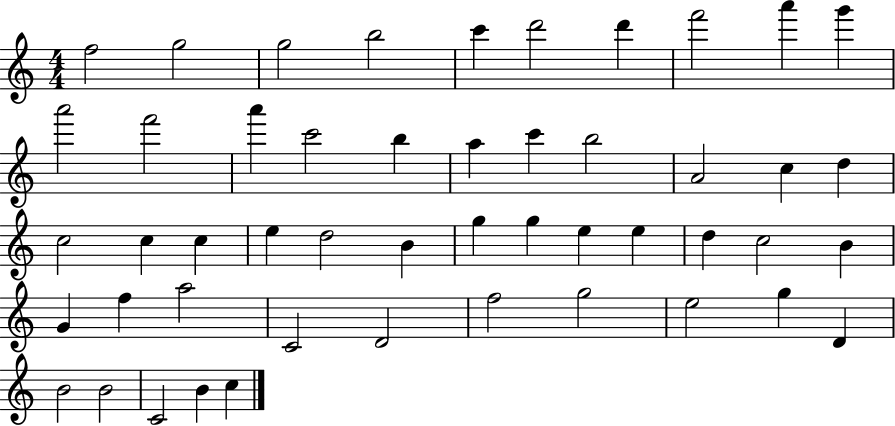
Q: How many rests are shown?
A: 0